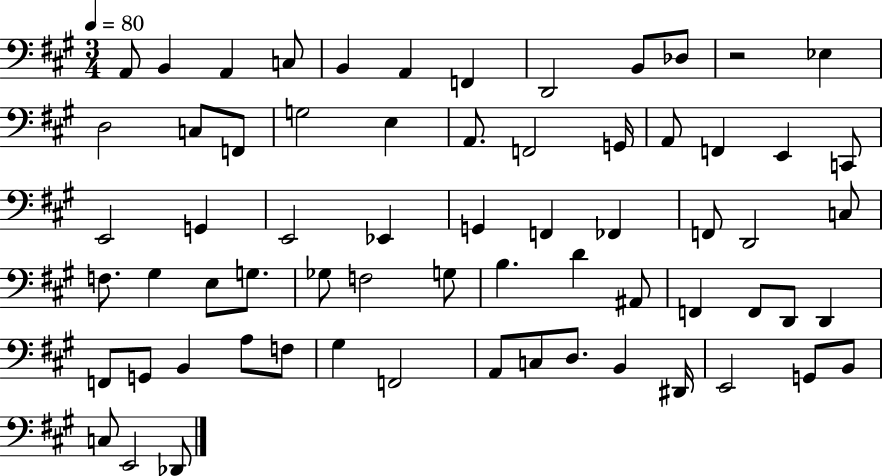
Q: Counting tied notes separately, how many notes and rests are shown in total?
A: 66